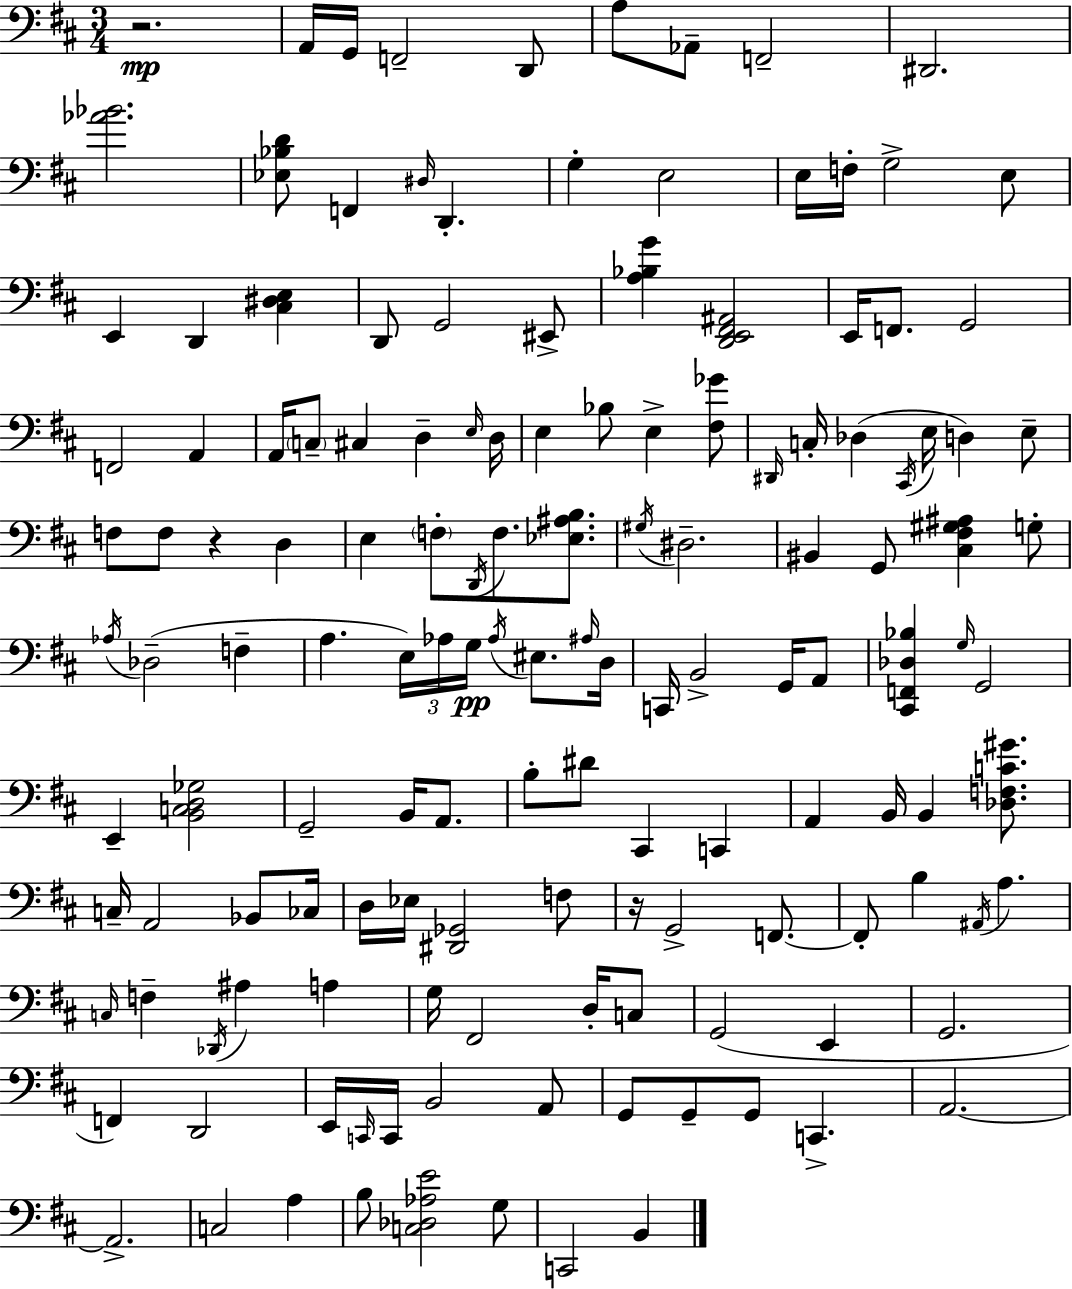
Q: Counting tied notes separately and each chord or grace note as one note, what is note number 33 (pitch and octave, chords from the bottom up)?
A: A2